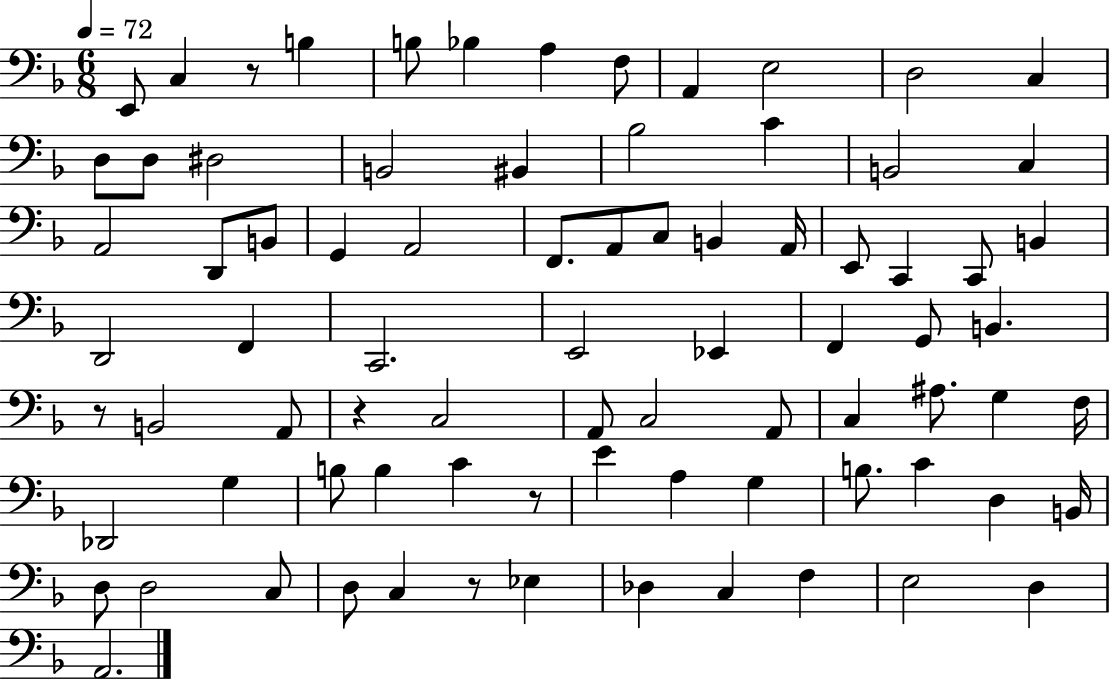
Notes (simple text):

E2/e C3/q R/e B3/q B3/e Bb3/q A3/q F3/e A2/q E3/h D3/h C3/q D3/e D3/e D#3/h B2/h B#2/q Bb3/h C4/q B2/h C3/q A2/h D2/e B2/e G2/q A2/h F2/e. A2/e C3/e B2/q A2/s E2/e C2/q C2/e B2/q D2/h F2/q C2/h. E2/h Eb2/q F2/q G2/e B2/q. R/e B2/h A2/e R/q C3/h A2/e C3/h A2/e C3/q A#3/e. G3/q F3/s Db2/h G3/q B3/e B3/q C4/q R/e E4/q A3/q G3/q B3/e. C4/q D3/q B2/s D3/e D3/h C3/e D3/e C3/q R/e Eb3/q Db3/q C3/q F3/q E3/h D3/q A2/h.